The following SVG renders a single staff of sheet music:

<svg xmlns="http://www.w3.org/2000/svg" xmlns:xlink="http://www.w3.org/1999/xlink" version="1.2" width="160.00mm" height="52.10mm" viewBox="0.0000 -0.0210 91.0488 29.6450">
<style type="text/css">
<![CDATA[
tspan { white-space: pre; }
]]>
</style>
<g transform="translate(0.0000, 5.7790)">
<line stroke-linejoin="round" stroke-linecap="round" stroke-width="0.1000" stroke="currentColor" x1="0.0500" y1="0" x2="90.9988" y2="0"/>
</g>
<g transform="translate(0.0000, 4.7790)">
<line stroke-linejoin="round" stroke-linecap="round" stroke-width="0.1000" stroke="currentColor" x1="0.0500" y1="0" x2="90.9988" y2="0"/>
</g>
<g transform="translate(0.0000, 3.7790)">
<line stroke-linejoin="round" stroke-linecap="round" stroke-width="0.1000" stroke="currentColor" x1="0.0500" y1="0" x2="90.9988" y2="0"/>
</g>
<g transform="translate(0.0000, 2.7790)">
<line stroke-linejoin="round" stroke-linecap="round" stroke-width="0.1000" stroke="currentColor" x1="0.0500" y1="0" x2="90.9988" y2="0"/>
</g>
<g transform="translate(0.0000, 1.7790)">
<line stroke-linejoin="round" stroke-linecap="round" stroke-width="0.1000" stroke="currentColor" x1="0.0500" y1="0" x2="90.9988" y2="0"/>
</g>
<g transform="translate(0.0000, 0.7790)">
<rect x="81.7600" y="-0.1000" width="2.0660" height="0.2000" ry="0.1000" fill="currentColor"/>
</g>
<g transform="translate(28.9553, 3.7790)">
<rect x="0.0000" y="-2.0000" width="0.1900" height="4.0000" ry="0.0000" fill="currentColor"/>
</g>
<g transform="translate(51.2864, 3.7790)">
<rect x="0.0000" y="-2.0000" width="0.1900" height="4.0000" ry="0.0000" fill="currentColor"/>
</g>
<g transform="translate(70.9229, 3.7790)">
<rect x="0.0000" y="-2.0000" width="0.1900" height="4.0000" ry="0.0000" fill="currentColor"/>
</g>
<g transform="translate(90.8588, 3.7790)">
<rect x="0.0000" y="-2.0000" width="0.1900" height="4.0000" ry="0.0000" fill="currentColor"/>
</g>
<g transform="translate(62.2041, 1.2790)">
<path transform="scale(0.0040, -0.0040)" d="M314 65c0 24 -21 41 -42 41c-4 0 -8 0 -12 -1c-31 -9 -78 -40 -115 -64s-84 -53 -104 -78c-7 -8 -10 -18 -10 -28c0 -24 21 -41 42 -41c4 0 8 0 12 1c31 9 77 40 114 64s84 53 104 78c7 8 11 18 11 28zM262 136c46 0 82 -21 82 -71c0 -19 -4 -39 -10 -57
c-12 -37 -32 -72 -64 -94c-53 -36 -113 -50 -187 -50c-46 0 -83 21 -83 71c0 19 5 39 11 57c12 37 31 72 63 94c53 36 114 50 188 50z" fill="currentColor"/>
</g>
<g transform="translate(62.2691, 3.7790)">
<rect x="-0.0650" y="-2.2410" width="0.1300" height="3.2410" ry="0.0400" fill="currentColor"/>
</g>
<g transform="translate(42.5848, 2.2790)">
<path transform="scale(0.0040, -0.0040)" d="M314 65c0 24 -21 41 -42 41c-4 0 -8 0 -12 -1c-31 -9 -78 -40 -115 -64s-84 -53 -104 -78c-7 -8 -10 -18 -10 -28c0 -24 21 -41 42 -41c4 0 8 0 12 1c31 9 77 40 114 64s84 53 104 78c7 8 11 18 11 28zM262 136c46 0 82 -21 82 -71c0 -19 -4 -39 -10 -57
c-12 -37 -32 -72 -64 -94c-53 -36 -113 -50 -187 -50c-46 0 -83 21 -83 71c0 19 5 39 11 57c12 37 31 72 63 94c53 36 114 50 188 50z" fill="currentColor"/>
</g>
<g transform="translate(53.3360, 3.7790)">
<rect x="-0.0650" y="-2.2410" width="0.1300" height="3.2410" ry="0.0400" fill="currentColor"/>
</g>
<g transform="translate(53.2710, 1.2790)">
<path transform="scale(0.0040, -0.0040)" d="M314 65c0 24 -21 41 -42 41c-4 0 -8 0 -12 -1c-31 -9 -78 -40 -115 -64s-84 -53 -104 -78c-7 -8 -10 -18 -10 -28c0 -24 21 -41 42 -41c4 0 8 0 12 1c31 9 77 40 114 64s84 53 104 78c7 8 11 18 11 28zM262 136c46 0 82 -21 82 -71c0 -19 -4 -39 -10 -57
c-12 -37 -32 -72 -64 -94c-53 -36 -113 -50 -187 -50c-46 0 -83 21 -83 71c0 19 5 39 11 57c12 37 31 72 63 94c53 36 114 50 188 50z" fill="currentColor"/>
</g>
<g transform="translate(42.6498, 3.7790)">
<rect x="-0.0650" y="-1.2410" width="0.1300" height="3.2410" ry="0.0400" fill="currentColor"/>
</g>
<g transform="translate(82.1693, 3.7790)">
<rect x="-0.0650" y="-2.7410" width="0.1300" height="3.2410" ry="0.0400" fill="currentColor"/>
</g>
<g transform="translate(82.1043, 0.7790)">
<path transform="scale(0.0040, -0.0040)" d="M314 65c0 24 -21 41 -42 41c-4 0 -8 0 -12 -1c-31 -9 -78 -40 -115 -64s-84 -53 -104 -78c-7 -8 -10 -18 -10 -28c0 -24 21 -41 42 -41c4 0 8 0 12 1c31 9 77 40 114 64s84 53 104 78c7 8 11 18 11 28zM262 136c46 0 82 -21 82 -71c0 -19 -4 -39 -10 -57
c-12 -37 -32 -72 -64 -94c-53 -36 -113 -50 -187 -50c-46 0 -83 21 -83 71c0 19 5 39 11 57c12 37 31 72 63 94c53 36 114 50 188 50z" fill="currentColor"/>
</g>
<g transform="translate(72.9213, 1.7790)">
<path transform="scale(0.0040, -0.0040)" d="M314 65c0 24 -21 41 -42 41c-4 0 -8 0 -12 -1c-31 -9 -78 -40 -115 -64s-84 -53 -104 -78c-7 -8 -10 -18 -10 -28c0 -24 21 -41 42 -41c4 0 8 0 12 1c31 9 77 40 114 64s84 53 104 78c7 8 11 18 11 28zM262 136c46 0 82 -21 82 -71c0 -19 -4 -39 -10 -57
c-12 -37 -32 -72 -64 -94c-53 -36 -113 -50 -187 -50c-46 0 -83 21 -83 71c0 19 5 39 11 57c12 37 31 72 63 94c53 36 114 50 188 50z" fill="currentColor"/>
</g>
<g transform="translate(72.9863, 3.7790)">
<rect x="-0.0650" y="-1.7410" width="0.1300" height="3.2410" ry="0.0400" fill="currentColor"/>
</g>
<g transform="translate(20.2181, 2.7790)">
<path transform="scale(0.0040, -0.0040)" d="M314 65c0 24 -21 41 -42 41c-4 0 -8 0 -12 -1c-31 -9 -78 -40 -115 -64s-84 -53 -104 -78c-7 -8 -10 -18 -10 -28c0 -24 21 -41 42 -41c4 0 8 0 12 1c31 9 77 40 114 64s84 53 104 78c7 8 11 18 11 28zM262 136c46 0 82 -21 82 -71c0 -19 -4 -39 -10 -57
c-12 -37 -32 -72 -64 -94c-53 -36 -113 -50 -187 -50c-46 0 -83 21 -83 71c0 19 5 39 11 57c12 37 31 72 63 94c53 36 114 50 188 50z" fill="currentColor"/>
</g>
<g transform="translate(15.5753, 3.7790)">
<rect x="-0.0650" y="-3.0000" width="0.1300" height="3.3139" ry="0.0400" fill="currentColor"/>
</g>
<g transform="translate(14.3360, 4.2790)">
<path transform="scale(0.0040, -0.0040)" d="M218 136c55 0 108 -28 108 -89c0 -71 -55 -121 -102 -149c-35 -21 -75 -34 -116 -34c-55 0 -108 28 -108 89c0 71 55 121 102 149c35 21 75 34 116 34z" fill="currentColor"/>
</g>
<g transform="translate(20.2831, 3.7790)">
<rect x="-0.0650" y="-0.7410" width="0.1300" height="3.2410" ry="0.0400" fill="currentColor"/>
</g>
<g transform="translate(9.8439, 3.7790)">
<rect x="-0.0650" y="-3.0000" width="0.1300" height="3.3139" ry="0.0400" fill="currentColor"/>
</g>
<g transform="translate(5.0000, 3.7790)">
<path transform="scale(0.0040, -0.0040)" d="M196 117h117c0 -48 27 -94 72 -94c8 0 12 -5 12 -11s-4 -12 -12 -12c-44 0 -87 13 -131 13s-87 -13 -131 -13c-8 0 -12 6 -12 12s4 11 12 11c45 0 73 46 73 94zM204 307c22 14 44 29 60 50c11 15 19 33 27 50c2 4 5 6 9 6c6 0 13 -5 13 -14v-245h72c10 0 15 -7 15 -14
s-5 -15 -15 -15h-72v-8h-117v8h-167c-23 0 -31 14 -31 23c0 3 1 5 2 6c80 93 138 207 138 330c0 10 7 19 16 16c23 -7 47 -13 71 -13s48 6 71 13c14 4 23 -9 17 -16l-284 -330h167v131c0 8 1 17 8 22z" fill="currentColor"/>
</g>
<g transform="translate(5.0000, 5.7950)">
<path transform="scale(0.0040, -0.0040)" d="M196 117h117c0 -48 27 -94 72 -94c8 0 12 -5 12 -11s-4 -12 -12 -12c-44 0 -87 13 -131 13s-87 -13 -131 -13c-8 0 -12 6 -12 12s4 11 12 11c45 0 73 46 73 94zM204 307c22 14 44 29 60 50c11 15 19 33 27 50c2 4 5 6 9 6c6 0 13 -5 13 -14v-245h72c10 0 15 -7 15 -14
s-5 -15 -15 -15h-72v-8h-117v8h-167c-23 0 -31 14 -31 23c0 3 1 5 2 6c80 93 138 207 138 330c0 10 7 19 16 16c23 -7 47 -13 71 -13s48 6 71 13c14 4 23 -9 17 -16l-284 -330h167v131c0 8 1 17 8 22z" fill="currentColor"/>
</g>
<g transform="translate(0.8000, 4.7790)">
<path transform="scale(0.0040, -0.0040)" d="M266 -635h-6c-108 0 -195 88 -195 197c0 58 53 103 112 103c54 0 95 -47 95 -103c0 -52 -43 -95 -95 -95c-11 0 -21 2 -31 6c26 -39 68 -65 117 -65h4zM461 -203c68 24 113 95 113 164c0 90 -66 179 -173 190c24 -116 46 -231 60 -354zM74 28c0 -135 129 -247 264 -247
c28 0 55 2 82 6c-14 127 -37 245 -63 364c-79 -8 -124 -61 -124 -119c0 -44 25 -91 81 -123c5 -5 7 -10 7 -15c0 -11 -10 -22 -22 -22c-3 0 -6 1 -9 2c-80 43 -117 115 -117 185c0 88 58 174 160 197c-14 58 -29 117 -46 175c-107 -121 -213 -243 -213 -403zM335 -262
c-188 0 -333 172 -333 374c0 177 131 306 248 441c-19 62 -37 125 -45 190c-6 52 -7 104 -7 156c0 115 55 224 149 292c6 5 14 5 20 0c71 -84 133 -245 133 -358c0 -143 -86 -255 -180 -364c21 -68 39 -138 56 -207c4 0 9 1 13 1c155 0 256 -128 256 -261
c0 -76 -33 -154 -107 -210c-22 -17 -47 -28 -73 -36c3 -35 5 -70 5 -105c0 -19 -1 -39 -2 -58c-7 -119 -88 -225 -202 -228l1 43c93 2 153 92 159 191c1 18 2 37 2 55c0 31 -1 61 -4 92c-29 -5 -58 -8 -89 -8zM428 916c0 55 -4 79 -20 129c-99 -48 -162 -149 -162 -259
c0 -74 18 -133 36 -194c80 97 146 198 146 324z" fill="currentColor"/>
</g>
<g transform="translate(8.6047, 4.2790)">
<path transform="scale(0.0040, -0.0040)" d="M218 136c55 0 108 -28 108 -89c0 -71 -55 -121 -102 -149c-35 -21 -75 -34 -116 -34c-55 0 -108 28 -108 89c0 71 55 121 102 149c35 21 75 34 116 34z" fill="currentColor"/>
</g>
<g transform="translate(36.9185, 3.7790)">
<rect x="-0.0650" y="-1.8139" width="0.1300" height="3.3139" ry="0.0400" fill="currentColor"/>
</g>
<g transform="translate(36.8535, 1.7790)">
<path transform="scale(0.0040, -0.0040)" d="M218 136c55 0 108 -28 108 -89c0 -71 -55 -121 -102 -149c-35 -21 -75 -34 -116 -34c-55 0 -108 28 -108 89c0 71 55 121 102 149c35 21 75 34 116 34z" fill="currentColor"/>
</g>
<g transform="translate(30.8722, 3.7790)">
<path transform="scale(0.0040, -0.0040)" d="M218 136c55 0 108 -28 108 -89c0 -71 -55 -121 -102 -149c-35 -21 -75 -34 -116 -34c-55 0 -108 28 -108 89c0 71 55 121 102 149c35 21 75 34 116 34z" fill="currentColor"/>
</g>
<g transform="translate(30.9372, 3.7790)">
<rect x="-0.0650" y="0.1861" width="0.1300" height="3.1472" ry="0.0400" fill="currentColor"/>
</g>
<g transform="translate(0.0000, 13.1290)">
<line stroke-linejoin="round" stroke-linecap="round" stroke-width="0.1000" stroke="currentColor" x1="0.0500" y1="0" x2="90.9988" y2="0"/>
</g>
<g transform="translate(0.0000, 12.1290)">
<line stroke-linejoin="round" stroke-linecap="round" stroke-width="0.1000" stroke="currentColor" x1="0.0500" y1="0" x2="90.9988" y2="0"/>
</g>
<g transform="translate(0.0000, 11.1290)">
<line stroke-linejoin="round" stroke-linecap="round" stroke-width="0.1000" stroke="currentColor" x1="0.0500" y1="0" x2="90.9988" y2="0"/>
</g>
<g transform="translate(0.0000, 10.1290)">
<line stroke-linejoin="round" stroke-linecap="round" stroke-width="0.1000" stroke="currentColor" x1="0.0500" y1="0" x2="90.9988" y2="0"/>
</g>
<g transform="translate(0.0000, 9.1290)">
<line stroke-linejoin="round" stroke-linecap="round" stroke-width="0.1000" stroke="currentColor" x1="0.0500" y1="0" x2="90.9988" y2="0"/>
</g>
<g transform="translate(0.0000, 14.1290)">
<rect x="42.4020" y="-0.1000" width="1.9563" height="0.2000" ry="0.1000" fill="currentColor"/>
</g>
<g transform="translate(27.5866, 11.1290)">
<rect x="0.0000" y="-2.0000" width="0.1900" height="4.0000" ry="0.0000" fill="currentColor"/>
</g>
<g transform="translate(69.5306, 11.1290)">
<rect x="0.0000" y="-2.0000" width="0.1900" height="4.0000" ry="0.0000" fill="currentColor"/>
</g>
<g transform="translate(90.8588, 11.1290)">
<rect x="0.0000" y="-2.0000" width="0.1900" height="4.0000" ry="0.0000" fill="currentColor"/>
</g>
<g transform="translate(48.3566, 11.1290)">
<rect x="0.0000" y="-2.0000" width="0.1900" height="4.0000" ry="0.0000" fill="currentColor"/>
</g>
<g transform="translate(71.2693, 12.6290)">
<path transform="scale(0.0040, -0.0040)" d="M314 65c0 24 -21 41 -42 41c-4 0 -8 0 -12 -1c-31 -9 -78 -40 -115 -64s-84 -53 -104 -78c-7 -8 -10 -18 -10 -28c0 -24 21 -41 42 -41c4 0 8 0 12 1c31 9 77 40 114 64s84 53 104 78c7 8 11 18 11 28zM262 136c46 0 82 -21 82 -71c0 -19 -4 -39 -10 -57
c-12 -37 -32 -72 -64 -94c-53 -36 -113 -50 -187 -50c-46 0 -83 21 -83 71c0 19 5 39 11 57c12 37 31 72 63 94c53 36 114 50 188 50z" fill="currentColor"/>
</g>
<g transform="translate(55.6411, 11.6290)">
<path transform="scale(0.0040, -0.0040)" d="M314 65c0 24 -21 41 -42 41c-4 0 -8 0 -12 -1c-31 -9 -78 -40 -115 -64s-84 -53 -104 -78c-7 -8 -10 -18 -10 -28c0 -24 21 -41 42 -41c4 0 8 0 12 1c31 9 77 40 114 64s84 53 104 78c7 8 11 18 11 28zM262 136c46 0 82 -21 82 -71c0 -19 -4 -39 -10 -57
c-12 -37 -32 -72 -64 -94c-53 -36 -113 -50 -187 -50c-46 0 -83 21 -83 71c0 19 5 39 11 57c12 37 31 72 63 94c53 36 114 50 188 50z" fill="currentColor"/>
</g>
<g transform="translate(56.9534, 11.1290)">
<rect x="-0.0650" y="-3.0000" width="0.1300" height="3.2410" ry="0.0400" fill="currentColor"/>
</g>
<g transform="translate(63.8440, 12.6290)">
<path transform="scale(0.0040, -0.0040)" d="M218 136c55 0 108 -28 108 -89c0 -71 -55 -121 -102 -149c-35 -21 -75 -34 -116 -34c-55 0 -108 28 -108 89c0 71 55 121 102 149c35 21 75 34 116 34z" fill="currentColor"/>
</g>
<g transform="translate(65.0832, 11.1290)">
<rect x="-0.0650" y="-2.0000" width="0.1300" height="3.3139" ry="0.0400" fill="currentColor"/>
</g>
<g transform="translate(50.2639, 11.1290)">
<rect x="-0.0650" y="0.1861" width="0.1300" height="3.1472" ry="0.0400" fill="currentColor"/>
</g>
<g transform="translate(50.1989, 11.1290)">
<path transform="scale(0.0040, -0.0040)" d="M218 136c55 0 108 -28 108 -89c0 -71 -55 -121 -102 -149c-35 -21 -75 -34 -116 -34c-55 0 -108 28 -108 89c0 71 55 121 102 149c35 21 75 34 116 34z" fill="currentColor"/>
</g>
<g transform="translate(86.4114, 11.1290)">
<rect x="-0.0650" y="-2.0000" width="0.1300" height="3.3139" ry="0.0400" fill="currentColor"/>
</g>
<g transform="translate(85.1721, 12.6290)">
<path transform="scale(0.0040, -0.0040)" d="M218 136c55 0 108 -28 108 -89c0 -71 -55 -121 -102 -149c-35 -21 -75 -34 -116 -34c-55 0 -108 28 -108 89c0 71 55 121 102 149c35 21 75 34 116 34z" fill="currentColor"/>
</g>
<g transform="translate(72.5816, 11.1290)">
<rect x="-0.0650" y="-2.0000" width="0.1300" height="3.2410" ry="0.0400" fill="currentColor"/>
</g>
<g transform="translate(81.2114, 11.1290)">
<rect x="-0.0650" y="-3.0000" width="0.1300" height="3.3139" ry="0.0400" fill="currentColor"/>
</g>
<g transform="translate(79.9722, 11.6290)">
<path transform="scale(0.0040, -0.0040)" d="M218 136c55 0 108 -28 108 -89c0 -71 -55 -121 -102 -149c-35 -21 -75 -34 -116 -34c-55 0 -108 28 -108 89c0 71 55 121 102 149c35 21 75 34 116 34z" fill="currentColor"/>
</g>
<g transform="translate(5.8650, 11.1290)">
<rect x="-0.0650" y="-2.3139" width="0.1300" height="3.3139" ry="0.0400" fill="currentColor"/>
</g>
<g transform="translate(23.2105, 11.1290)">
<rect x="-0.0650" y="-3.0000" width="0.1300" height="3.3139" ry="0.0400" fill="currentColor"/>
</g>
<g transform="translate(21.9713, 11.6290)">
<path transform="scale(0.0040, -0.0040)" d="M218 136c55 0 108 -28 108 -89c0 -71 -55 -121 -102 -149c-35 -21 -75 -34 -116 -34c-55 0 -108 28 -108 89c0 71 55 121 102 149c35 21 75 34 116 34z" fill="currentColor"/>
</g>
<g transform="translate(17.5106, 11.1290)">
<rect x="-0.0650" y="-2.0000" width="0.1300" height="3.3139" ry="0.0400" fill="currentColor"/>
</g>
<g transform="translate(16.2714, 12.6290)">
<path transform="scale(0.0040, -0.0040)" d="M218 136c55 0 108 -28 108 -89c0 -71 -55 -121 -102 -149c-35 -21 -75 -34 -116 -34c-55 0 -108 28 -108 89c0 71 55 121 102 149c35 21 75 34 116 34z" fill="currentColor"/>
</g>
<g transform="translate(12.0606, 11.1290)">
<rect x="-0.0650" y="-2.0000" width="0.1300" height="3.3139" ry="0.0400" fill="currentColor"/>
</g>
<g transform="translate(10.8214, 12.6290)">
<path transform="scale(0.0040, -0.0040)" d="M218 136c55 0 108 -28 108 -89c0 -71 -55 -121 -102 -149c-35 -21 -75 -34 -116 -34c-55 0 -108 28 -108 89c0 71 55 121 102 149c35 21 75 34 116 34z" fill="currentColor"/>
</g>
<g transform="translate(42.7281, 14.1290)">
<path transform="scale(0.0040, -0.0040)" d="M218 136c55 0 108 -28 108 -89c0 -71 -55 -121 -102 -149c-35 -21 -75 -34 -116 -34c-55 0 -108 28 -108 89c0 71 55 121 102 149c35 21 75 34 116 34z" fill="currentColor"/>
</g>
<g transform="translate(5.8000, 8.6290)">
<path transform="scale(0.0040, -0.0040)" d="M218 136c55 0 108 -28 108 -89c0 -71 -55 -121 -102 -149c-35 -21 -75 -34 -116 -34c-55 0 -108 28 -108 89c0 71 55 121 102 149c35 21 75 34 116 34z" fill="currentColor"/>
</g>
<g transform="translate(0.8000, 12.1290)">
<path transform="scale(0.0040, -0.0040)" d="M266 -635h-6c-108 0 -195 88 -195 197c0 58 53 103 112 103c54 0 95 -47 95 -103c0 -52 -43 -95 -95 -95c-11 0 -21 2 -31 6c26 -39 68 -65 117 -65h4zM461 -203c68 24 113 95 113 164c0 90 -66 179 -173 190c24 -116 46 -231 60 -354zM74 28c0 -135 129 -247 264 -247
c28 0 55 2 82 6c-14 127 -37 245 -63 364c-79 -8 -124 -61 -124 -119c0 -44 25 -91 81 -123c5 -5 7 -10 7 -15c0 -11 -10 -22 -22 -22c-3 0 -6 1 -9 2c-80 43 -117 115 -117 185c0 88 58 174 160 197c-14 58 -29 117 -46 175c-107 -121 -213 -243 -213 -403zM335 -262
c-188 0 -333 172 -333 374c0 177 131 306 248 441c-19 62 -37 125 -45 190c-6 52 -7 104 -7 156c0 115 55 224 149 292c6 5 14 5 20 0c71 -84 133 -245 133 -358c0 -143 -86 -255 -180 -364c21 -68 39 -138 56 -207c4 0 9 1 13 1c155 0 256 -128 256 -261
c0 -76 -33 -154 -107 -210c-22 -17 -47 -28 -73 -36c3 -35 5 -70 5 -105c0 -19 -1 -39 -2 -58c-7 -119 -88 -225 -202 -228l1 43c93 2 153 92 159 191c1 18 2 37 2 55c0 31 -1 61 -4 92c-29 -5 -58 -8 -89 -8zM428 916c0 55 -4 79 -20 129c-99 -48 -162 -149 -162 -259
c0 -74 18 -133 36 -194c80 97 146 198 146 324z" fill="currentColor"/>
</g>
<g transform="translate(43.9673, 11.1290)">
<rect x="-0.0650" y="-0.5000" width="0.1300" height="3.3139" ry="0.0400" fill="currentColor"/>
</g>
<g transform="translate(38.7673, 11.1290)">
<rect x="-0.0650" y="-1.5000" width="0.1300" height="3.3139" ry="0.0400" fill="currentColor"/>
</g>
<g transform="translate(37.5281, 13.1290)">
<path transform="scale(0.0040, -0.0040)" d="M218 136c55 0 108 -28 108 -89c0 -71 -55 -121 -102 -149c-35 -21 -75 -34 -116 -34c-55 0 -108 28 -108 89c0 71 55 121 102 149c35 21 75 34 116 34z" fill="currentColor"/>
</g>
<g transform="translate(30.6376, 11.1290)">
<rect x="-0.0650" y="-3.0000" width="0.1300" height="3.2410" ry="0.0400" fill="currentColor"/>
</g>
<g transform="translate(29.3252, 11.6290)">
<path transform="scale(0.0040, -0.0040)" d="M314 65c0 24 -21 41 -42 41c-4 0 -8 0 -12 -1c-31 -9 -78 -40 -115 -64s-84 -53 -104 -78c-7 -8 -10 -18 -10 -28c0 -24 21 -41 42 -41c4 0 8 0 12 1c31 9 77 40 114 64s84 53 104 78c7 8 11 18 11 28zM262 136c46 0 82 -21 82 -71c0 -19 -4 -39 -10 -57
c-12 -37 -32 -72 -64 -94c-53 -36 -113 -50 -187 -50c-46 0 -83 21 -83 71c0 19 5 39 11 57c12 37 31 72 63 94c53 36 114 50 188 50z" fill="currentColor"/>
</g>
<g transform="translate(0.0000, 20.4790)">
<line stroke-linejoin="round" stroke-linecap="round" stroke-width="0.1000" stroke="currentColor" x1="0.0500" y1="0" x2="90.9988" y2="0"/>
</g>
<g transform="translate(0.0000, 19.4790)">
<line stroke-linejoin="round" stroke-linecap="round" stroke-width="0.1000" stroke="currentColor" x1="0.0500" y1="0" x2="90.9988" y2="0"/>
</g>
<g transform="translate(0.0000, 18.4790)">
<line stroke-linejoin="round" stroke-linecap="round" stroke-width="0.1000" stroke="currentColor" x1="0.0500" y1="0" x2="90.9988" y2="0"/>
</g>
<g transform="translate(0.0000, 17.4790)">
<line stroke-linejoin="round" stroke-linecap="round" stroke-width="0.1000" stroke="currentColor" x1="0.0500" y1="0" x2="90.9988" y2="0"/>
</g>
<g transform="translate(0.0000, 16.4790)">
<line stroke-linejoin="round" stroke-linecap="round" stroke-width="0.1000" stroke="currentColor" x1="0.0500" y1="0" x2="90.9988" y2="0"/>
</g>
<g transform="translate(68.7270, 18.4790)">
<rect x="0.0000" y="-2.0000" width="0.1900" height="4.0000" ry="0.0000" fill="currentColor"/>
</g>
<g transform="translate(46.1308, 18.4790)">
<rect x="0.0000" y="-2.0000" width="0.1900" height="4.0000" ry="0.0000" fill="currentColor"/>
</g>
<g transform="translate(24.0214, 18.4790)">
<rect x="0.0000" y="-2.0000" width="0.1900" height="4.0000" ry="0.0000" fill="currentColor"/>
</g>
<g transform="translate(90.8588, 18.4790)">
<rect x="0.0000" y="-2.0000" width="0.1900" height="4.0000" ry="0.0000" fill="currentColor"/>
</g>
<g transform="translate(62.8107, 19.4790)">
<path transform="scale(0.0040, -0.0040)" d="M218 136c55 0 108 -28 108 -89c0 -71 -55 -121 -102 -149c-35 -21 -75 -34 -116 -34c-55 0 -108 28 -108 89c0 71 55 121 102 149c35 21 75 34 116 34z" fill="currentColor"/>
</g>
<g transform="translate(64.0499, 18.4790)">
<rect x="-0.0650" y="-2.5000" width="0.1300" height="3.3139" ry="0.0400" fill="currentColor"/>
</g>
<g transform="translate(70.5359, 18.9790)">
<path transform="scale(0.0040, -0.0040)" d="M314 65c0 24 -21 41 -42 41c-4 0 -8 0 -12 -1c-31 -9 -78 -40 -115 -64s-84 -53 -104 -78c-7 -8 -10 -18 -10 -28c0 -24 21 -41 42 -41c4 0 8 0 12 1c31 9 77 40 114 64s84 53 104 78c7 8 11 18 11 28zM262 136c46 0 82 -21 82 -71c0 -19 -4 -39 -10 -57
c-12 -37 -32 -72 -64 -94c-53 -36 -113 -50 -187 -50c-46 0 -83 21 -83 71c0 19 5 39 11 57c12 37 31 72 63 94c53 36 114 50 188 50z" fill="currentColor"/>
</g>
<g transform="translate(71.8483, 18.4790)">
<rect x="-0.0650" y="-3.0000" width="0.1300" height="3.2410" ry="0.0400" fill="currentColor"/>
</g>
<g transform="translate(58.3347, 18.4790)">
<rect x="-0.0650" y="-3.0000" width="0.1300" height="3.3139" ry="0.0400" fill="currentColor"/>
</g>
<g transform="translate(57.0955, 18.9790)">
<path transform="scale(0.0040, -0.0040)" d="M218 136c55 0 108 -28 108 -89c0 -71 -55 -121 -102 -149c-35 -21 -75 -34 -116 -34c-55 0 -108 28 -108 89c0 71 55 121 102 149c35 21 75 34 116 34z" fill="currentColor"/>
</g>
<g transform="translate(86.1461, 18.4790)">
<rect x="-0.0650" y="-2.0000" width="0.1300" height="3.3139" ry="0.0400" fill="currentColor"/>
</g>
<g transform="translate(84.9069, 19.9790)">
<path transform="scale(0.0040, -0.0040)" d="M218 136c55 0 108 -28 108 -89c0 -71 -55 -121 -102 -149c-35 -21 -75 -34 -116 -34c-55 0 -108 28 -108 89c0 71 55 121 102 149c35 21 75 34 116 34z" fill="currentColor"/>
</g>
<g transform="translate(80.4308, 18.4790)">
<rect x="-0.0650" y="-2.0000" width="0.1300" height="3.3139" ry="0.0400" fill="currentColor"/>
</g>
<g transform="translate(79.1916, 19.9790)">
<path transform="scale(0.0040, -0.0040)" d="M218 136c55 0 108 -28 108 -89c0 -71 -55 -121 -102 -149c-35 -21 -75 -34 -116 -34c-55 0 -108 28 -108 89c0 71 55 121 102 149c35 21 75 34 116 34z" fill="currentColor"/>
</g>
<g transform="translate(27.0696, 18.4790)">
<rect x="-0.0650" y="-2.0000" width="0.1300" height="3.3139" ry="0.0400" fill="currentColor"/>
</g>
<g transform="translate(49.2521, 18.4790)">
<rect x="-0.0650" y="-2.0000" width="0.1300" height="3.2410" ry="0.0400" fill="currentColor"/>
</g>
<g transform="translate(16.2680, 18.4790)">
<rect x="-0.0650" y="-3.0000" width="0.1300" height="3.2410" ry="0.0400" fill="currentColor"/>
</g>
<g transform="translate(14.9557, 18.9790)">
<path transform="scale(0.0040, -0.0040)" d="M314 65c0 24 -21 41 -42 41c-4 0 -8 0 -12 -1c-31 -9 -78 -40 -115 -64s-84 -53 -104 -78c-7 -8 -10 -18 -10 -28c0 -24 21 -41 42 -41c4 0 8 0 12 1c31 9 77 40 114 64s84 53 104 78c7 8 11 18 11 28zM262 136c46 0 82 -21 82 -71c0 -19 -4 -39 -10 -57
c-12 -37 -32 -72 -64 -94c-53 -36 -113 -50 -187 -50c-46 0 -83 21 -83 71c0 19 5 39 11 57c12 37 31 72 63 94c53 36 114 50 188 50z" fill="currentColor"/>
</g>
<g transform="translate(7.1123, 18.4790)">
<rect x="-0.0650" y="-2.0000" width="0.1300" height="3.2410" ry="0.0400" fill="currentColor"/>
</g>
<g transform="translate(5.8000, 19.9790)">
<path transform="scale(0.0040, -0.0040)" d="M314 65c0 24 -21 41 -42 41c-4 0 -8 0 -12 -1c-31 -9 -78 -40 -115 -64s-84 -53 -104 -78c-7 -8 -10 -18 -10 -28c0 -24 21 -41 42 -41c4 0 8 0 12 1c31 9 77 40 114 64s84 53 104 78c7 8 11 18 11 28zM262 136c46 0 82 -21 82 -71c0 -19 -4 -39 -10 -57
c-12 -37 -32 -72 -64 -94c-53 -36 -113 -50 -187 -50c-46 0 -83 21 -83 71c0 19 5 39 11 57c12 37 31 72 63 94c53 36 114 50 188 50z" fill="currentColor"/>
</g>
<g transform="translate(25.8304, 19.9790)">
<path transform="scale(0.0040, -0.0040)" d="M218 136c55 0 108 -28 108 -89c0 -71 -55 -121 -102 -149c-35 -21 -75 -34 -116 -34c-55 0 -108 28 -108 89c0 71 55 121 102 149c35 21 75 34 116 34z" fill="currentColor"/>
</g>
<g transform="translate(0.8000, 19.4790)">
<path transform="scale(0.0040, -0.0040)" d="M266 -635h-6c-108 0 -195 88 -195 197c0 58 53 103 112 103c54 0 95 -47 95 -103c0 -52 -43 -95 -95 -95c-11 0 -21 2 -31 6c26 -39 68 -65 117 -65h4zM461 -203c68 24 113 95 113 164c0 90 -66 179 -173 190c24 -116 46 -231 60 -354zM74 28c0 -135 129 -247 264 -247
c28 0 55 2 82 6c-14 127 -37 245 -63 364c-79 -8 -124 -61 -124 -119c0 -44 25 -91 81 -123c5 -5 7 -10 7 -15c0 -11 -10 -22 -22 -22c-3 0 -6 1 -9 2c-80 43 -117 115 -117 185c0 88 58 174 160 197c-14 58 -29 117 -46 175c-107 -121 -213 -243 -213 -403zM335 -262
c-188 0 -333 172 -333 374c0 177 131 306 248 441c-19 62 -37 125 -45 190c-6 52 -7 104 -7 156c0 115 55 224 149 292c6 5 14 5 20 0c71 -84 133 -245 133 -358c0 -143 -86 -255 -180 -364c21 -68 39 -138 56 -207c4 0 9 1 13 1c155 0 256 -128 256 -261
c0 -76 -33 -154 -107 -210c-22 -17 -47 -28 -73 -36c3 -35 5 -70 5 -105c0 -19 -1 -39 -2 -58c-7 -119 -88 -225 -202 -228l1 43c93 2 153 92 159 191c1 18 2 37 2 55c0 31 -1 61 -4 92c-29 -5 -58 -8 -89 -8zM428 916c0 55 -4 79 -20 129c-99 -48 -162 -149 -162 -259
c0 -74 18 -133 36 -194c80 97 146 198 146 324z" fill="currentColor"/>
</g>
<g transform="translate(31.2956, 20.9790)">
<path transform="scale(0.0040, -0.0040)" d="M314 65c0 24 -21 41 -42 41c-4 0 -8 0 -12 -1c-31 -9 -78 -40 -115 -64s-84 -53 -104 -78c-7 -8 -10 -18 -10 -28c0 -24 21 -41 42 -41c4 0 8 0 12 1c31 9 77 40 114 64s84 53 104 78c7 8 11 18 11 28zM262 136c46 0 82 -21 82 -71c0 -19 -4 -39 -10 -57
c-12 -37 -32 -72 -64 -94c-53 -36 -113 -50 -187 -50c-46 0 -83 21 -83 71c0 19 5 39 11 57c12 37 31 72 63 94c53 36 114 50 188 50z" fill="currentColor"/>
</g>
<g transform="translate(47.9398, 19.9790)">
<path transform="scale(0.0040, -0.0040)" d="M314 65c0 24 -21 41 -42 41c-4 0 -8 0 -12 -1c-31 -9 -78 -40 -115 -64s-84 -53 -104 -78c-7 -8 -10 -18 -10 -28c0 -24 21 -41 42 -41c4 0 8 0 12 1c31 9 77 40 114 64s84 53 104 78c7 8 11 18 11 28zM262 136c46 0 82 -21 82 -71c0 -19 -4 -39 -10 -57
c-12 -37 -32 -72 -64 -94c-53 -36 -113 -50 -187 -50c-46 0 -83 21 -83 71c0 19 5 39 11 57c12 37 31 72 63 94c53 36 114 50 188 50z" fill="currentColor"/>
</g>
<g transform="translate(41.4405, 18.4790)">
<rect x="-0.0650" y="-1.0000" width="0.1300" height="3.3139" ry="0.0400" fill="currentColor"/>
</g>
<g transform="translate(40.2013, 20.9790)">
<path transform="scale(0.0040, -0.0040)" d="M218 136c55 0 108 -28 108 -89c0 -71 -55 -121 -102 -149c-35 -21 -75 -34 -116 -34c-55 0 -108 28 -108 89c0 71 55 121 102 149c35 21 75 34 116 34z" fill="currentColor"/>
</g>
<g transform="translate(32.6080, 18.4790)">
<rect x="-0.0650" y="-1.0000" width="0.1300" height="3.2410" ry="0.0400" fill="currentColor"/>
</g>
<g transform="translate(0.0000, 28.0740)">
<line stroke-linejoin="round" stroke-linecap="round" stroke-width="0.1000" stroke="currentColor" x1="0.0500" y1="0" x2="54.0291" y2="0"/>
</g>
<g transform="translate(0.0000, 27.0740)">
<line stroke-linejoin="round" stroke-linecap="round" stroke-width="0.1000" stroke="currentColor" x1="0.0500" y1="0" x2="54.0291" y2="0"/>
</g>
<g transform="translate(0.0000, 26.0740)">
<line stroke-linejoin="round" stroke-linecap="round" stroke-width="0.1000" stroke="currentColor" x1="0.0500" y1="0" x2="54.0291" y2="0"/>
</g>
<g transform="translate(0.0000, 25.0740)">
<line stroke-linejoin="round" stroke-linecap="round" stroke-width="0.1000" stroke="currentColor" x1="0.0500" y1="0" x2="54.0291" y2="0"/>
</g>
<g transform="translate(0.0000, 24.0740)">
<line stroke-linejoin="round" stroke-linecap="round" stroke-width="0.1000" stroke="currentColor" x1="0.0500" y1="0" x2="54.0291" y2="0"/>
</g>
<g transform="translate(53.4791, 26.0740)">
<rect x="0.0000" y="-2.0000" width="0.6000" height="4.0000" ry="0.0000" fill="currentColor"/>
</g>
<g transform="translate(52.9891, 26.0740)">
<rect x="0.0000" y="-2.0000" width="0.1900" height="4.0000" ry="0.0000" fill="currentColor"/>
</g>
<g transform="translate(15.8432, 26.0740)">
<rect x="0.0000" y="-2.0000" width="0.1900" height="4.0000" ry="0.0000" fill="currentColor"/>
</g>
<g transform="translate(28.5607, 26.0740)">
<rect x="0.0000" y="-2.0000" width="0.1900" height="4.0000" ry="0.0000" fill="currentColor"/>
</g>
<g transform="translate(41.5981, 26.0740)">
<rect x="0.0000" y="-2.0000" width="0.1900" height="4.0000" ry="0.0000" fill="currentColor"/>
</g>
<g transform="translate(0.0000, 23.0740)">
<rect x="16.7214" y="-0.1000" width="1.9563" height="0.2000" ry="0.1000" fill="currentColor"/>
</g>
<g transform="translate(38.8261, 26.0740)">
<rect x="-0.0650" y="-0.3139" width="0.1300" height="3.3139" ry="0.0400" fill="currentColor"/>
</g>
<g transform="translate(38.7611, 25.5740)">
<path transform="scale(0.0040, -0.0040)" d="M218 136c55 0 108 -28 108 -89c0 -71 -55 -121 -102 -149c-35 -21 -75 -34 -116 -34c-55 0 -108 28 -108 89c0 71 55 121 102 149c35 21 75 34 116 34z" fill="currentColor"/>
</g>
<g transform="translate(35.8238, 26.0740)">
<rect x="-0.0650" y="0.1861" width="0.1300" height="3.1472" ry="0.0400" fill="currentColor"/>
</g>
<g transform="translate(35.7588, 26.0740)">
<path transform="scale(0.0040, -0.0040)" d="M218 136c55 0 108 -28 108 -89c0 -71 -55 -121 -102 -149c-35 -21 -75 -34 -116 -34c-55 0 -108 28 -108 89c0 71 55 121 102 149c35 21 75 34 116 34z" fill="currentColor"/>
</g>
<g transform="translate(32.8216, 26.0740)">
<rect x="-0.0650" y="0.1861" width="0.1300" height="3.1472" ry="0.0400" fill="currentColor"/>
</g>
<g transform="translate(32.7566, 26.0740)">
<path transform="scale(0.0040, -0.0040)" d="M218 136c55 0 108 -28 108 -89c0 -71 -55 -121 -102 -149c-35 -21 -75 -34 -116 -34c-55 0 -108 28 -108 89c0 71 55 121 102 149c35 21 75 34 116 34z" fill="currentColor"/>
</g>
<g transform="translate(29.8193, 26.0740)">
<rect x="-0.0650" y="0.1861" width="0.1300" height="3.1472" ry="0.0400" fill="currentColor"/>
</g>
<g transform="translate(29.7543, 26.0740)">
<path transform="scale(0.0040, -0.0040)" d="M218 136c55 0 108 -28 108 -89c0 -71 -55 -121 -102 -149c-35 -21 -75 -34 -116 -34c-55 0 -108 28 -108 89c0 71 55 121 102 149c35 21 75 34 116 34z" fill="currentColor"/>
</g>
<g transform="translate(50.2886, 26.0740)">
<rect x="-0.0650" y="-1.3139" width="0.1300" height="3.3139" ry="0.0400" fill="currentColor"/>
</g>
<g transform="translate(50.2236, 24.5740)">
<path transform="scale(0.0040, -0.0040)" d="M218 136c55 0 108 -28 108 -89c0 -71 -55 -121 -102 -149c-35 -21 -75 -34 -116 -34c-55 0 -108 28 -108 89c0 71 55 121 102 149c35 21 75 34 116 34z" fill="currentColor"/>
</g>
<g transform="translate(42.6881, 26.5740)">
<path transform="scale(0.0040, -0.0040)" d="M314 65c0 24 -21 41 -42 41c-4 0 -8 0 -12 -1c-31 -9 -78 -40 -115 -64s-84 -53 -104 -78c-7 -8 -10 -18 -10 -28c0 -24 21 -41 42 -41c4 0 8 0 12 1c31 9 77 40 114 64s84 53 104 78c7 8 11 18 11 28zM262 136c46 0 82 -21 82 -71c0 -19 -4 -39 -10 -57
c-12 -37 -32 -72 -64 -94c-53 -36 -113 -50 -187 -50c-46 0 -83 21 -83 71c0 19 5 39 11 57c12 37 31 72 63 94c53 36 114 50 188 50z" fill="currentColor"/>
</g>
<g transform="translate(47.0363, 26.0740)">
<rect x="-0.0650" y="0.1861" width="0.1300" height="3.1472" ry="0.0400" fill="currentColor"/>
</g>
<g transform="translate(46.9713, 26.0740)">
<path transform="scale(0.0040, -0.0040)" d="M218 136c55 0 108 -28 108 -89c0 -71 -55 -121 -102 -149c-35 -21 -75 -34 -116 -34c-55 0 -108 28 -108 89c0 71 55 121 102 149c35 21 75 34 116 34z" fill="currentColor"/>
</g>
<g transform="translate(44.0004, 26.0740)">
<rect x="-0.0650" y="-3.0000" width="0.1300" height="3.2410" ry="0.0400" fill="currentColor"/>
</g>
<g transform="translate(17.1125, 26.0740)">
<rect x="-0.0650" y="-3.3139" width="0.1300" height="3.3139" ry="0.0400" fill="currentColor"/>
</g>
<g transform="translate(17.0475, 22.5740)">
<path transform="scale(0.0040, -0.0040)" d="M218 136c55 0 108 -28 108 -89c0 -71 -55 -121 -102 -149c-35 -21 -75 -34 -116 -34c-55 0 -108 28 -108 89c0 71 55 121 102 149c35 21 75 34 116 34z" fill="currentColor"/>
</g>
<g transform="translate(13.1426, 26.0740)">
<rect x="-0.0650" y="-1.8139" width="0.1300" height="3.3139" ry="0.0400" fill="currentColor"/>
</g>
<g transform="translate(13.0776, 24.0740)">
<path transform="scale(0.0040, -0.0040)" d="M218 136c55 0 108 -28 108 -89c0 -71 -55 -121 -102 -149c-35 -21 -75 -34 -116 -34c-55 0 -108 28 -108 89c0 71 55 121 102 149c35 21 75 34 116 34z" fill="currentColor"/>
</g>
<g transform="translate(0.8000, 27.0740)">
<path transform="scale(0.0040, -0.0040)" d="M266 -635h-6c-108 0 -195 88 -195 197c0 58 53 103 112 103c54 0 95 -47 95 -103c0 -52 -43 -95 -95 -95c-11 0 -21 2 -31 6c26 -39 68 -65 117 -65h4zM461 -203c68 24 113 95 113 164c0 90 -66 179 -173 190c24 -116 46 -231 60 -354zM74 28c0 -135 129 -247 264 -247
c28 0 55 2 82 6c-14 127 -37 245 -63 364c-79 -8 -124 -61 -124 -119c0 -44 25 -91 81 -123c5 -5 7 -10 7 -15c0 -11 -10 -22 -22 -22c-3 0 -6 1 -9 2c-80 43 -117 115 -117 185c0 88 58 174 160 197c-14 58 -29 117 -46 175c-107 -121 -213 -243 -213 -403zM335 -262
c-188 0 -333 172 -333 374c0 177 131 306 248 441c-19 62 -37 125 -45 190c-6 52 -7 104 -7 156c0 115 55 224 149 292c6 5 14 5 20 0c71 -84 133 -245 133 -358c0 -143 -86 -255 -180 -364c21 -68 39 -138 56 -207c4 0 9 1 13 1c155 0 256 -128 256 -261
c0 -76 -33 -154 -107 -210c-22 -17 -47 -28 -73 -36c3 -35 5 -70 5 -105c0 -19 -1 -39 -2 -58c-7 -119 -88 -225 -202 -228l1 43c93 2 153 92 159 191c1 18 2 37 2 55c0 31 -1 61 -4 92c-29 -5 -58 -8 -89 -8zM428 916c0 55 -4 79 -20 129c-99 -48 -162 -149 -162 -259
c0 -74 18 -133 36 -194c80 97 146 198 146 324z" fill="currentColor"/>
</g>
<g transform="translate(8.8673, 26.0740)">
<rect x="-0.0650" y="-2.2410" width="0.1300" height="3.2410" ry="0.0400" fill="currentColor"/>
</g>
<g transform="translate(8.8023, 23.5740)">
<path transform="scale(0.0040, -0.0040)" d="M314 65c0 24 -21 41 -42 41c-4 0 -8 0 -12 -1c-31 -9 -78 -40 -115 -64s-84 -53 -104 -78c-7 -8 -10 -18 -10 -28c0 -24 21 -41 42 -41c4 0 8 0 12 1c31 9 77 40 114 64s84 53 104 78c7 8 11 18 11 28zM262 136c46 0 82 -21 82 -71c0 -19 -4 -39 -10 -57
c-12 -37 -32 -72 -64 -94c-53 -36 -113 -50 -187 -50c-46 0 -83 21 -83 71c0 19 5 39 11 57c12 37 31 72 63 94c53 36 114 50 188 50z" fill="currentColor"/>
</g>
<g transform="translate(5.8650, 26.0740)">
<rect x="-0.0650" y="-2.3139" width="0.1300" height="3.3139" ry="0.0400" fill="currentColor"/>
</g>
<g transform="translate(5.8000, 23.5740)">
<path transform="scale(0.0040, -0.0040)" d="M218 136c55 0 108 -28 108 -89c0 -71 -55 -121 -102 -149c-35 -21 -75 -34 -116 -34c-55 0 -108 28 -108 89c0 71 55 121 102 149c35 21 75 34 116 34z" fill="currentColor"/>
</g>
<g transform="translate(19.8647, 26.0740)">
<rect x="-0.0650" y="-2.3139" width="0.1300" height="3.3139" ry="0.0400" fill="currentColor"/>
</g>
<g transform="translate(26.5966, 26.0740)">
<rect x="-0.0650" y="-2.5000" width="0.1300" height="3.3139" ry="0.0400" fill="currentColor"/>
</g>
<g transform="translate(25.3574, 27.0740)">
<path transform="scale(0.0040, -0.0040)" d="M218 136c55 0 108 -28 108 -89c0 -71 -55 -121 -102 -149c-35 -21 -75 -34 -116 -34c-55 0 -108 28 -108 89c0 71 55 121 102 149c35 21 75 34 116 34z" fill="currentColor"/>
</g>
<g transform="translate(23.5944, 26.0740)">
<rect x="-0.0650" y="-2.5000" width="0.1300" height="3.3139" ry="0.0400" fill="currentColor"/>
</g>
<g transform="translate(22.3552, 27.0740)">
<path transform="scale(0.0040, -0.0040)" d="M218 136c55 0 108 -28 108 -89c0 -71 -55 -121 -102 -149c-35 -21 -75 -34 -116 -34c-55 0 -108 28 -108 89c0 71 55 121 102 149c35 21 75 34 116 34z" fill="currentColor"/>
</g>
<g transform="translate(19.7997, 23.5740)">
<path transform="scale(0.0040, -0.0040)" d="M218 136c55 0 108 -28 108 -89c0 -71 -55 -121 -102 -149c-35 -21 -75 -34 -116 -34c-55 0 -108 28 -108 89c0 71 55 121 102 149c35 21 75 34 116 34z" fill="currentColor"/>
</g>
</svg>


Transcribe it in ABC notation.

X:1
T:
M:4/4
L:1/8
K:C
A2 A2 d4 | B2 f2 e4 | g4 g4 | f4 a4 |
g2 F2 F2 A2 | A4 E2 C2 | B2 A4 F2 | F4 A2 F2 |
F4 A4 | F2 D4 D2 | F4 A2 G2 | A4 F2 F2 |
g2 g4 f2 | b2 g2 G2 G2 | B2 B2 B2 c2 | A4 B2 e2 |]